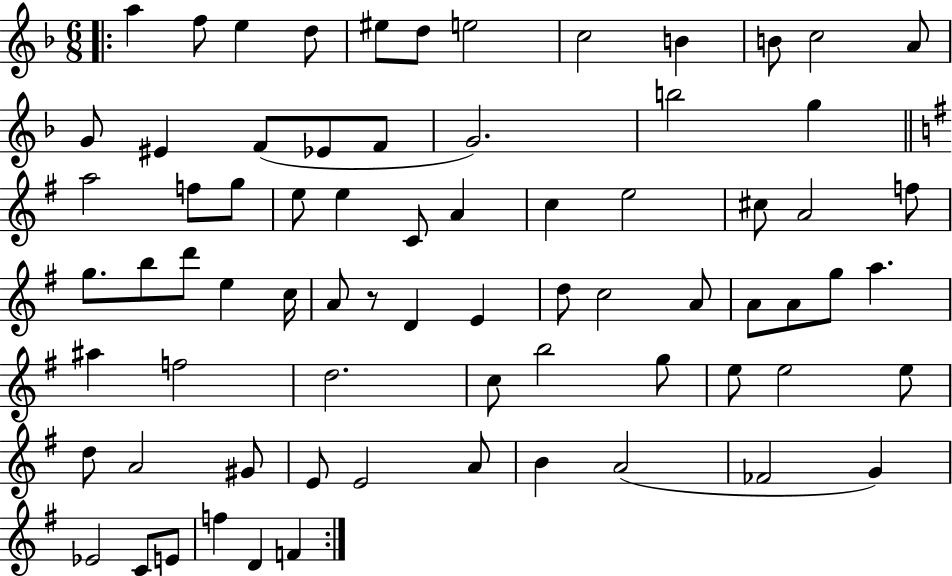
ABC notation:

X:1
T:
M:6/8
L:1/8
K:F
|: a2 f e2 d | ^e d =e4 | c4 =B2 | =B c4 A |
G ^E2 (F _E F | G6) | =b4 g2 ||
K:Em
a4 =f g | e e2 C A2 | c2 e4 | ^c A4 =f |
g3/2 b d' e2 c/2 | A z D2 E2 | d c4 A | A A g a3 |
^a2 =f4 | d6 | c b4 g | e e4 e |
d A4 ^G | E E4 A | B2 (A4 | _F4 G2) |
_E4 C =E | =f2 D2 =F2 :|